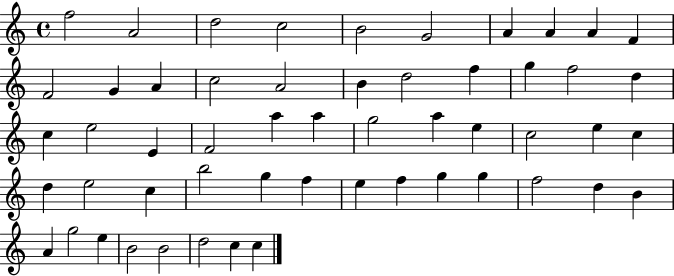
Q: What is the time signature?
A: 4/4